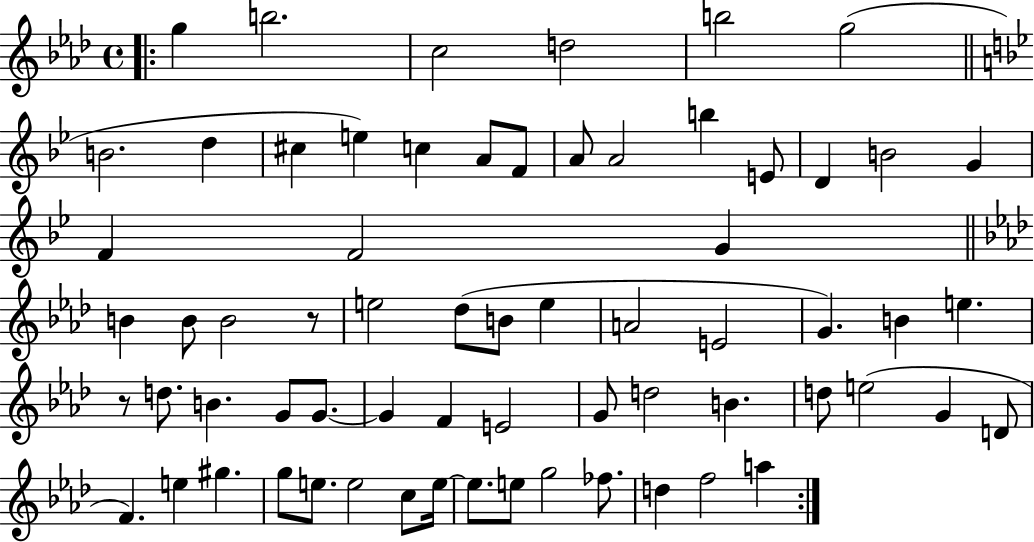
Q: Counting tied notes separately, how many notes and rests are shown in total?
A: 66